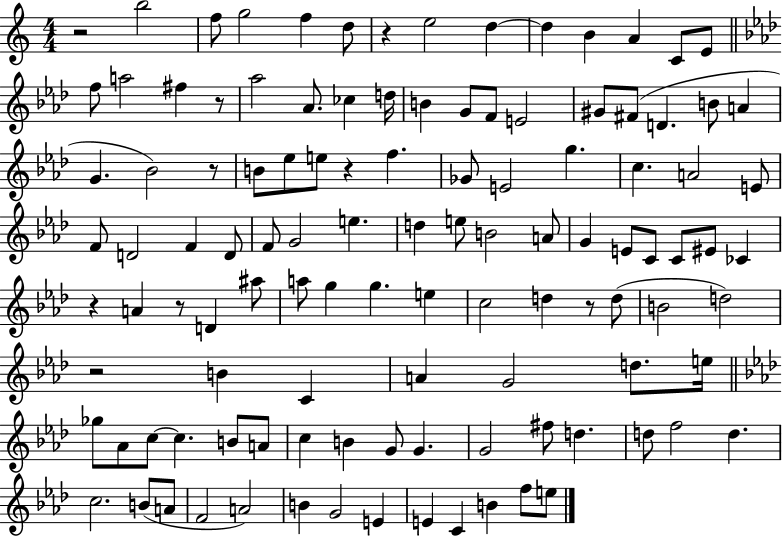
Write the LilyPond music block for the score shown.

{
  \clef treble
  \numericTimeSignature
  \time 4/4
  \key c \major
  r2 b''2 | f''8 g''2 f''4 d''8 | r4 e''2 d''4~ | d''4 b'4 a'4 c'8 e'8 | \break \bar "||" \break \key f \minor f''8 a''2 fis''4 r8 | aes''2 aes'8. ces''4 d''16 | b'4 g'8 f'8 e'2 | gis'8 fis'8( d'4. b'8 a'4 | \break g'4. bes'2) r8 | b'8 ees''8 e''8 r4 f''4. | ges'8 e'2 g''4. | c''4. a'2 e'8 | \break f'8 d'2 f'4 d'8 | f'8 g'2 e''4. | d''4 e''8 b'2 a'8 | g'4 e'8 c'8 c'8 eis'8 ces'4 | \break r4 a'4 r8 d'4 ais''8 | a''8 g''4 g''4. e''4 | c''2 d''4 r8 d''8( | b'2 d''2) | \break r2 b'4 c'4 | a'4 g'2 d''8. e''16 | \bar "||" \break \key aes \major ges''8 aes'8 c''8~ c''4. b'8 a'8 | c''4 b'4 g'8 g'4. | g'2 fis''8 d''4. | d''8 f''2 d''4. | \break c''2. b'8( a'8 | f'2 a'2) | b'4 g'2 e'4 | e'4 c'4 b'4 f''8 e''8 | \break \bar "|."
}